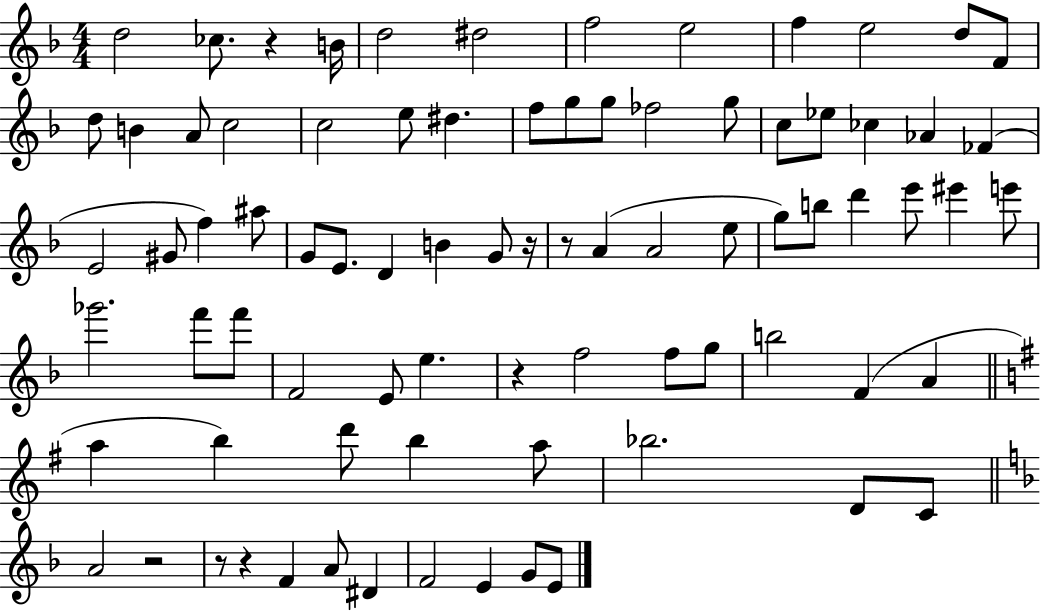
{
  \clef treble
  \numericTimeSignature
  \time 4/4
  \key f \major
  d''2 ces''8. r4 b'16 | d''2 dis''2 | f''2 e''2 | f''4 e''2 d''8 f'8 | \break d''8 b'4 a'8 c''2 | c''2 e''8 dis''4. | f''8 g''8 g''8 fes''2 g''8 | c''8 ees''8 ces''4 aes'4 fes'4( | \break e'2 gis'8 f''4) ais''8 | g'8 e'8. d'4 b'4 g'8 r16 | r8 a'4( a'2 e''8 | g''8) b''8 d'''4 e'''8 eis'''4 e'''8 | \break ges'''2. f'''8 f'''8 | f'2 e'8 e''4. | r4 f''2 f''8 g''8 | b''2 f'4( a'4 | \break \bar "||" \break \key e \minor a''4 b''4) d'''8 b''4 a''8 | bes''2. d'8 c'8 | \bar "||" \break \key f \major a'2 r2 | r8 r4 f'4 a'8 dis'4 | f'2 e'4 g'8 e'8 | \bar "|."
}